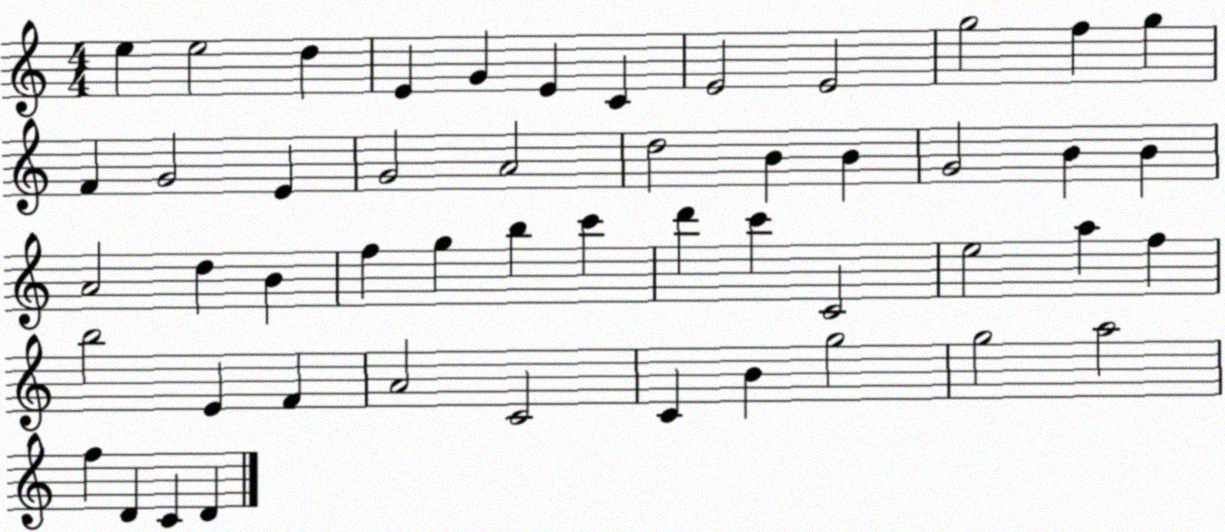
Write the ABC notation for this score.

X:1
T:
M:4/4
L:1/8
K:C
e2 e4 d2 | E2 G2 E2 C2 | E4 E4 | g4 f2 g2 |
F2 G4 E2 | G4 A4 | d4 B2 B2 | G4 B2 B2 |
A4 d2 B2 | f2 g2 b2 c'2 | d'2 c'2 C4 | e4 a2 f2 |
b4 E2 F2 | A4 C4 | C2 B2 g4 | g4 a4 |
f2 D2 C2 D2 |]